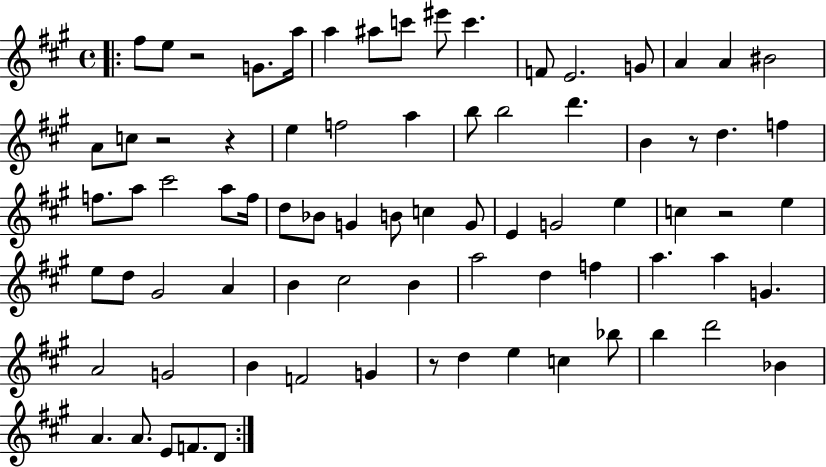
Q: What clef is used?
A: treble